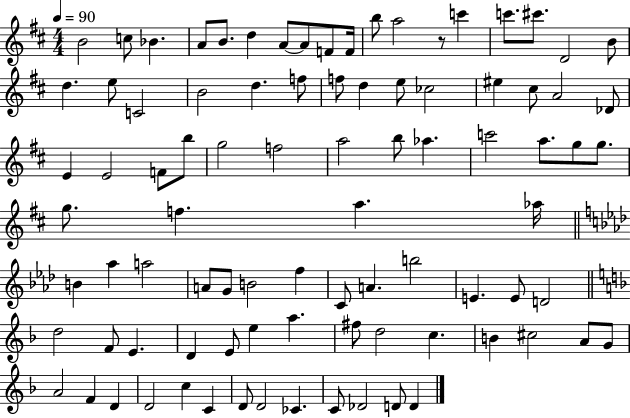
X:1
T:
M:4/4
L:1/8
Q:1/4=90
K:D
B4 =c _B3 | A B3/2 d2 A- A =F =F/2 | b a4 z =c'2 | =c'3/2 ^c'3/2 D4 B |
d3 e =C4 | B4 d3 =f | =f d2 e _c4 | ^e2 c A4 _D |
E2 E4 =F b | g4 =f4 | a4 b _a3 | =c'4 a3/2 g g3/2 |
g3/2 =f3 a3 _a/2 ||
K:Ab
=B2 a2 =a4 | =A G =B4 f2 | C =A3 =b4 | =E3 =E =D4 ||
K:Dm
d4 F E3 | D2 E e2 a3 | ^f d4 c3 | =B2 ^c4 A G |
A4 F2 D2 | D4 c2 C2 | D D4 _C3 | C _D4 =D =D2 |]